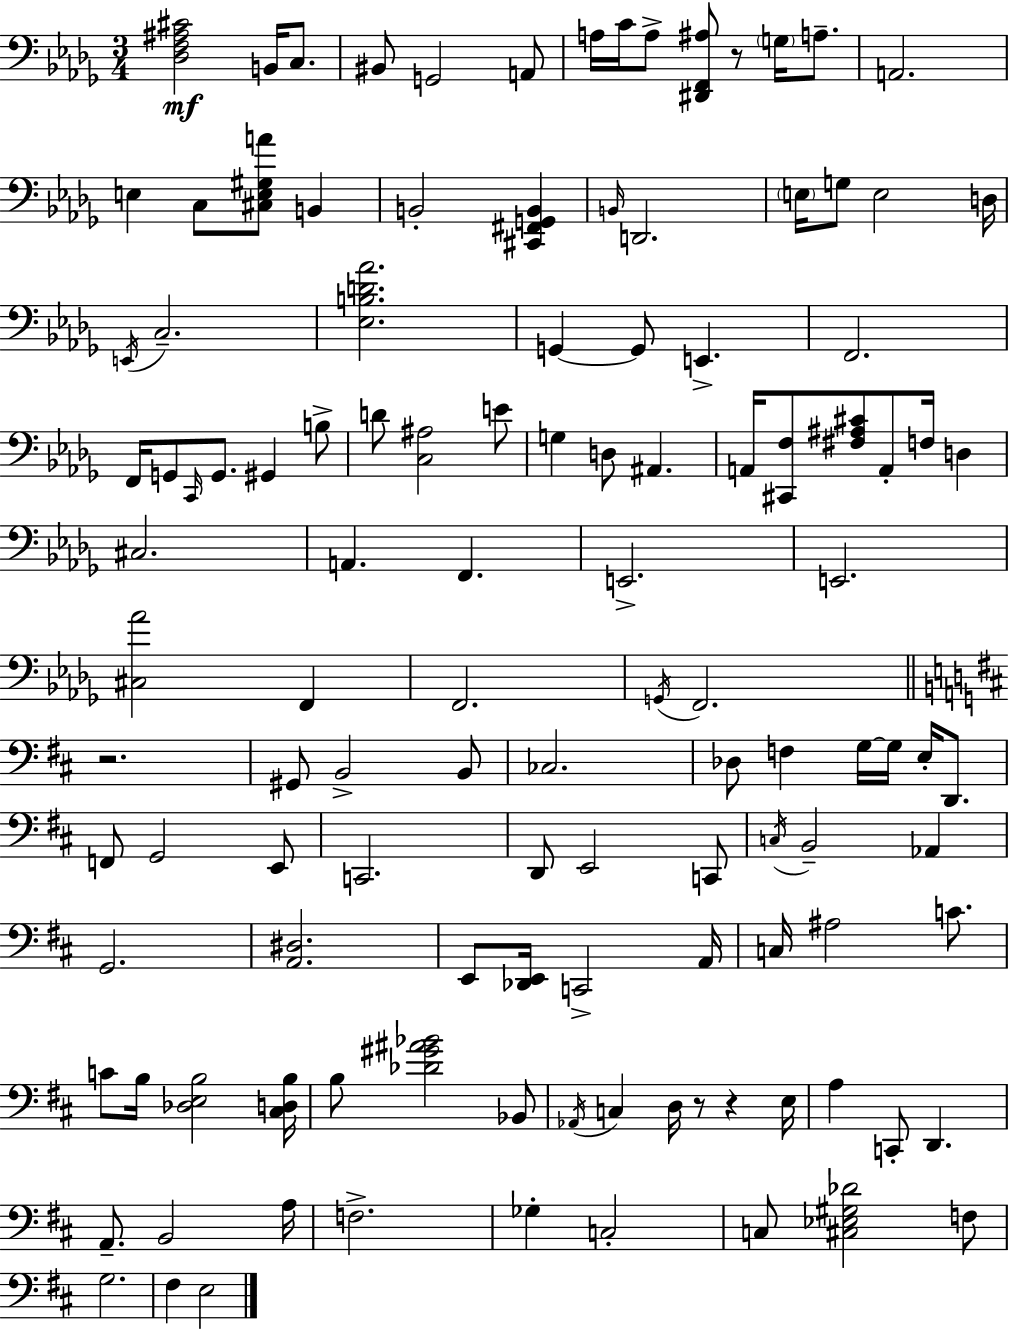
[Db3,F3,A#3,C#4]/h B2/s C3/e. B#2/e G2/h A2/e A3/s C4/s A3/e [D#2,F2,A#3]/e R/e G3/s A3/e. A2/h. E3/q C3/e [C#3,E3,G#3,A4]/e B2/q B2/h [C#2,F#2,G2,B2]/q {B2/s} D2/h. E3/s G3/e E3/h D3/s {E2/s} C3/h. [Eb3,B3,D4,Ab4]/h. G2/q G2/e E2/q. F2/h. F2/s G2/e {C2/s} G2/e. G#2/q B3/e D4/e [C3,A#3]/h E4/e G3/q D3/e A#2/q. A2/s [C#2,F3]/e [F#3,A#3,C#4]/e A2/e F3/s D3/q C#3/h. A2/q. F2/q. E2/h. E2/h. [C#3,Ab4]/h F2/q F2/h. {G2/s} F2/h. R/h. G#2/e B2/h B2/e Cb3/h. Db3/e F3/q G3/s G3/s E3/s D2/e. F2/e G2/h E2/e C2/h. D2/e E2/h C2/e {C3/s} B2/h Ab2/q G2/h. [A2,D#3]/h. E2/e [Db2,E2]/s C2/h A2/s C3/s A#3/h C4/e. C4/e B3/s [Db3,E3,B3]/h [C#3,D3,B3]/s B3/e [Db4,G#4,A#4,Bb4]/h Bb2/e {Ab2/s} C3/q D3/s R/e R/q E3/s A3/q C2/e D2/q. A2/e. B2/h A3/s F3/h. Gb3/q C3/h C3/e [C#3,Eb3,G#3,Db4]/h F3/e G3/h. F#3/q E3/h